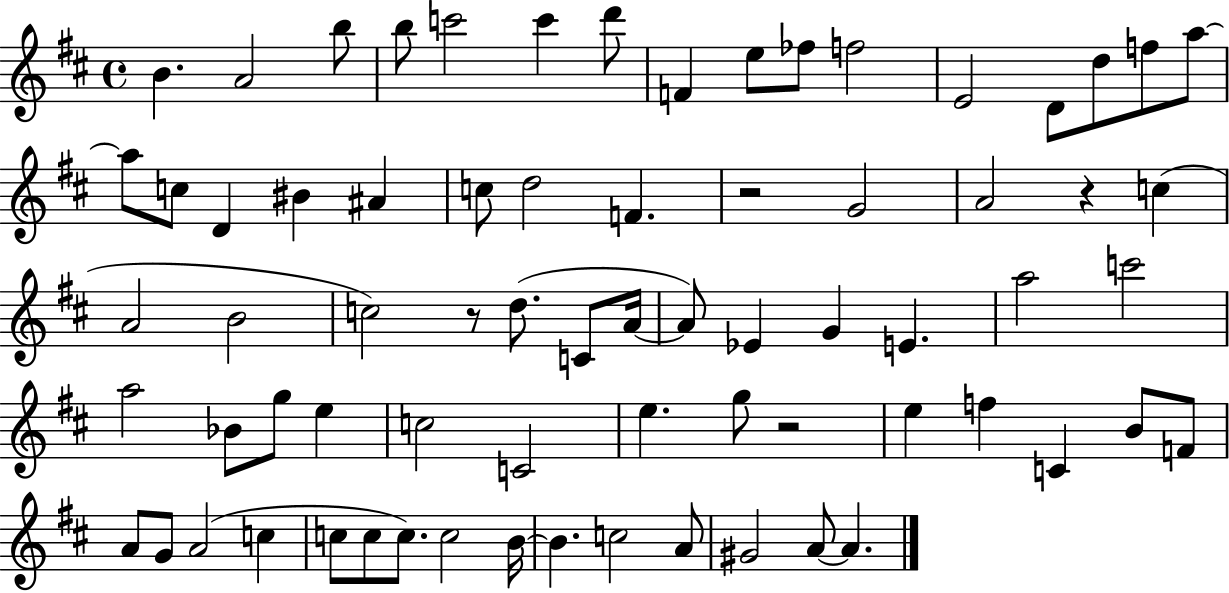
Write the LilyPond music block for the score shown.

{
  \clef treble
  \time 4/4
  \defaultTimeSignature
  \key d \major
  b'4. a'2 b''8 | b''8 c'''2 c'''4 d'''8 | f'4 e''8 fes''8 f''2 | e'2 d'8 d''8 f''8 a''8~ | \break a''8 c''8 d'4 bis'4 ais'4 | c''8 d''2 f'4. | r2 g'2 | a'2 r4 c''4( | \break a'2 b'2 | c''2) r8 d''8.( c'8 a'16~ | a'8) ees'4 g'4 e'4. | a''2 c'''2 | \break a''2 bes'8 g''8 e''4 | c''2 c'2 | e''4. g''8 r2 | e''4 f''4 c'4 b'8 f'8 | \break a'8 g'8 a'2( c''4 | c''8 c''8 c''8.) c''2 b'16~ | b'4. c''2 a'8 | gis'2 a'8~ a'4. | \break \bar "|."
}